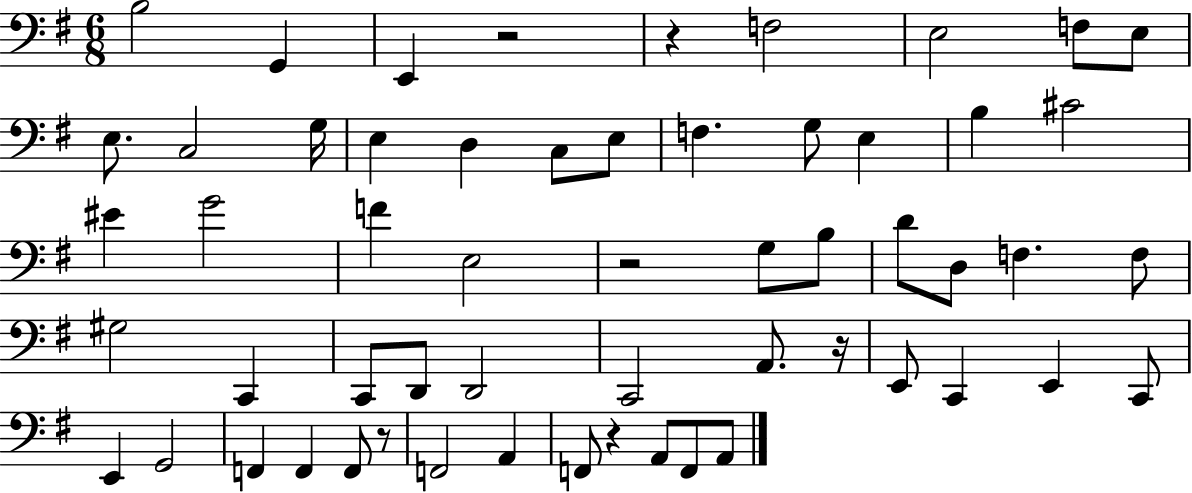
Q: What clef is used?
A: bass